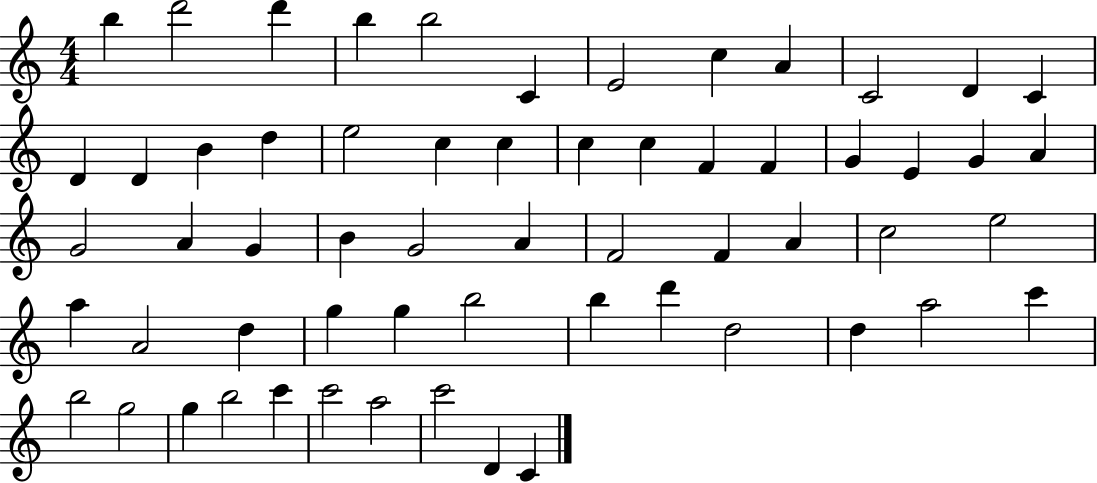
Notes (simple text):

B5/q D6/h D6/q B5/q B5/h C4/q E4/h C5/q A4/q C4/h D4/q C4/q D4/q D4/q B4/q D5/q E5/h C5/q C5/q C5/q C5/q F4/q F4/q G4/q E4/q G4/q A4/q G4/h A4/q G4/q B4/q G4/h A4/q F4/h F4/q A4/q C5/h E5/h A5/q A4/h D5/q G5/q G5/q B5/h B5/q D6/q D5/h D5/q A5/h C6/q B5/h G5/h G5/q B5/h C6/q C6/h A5/h C6/h D4/q C4/q